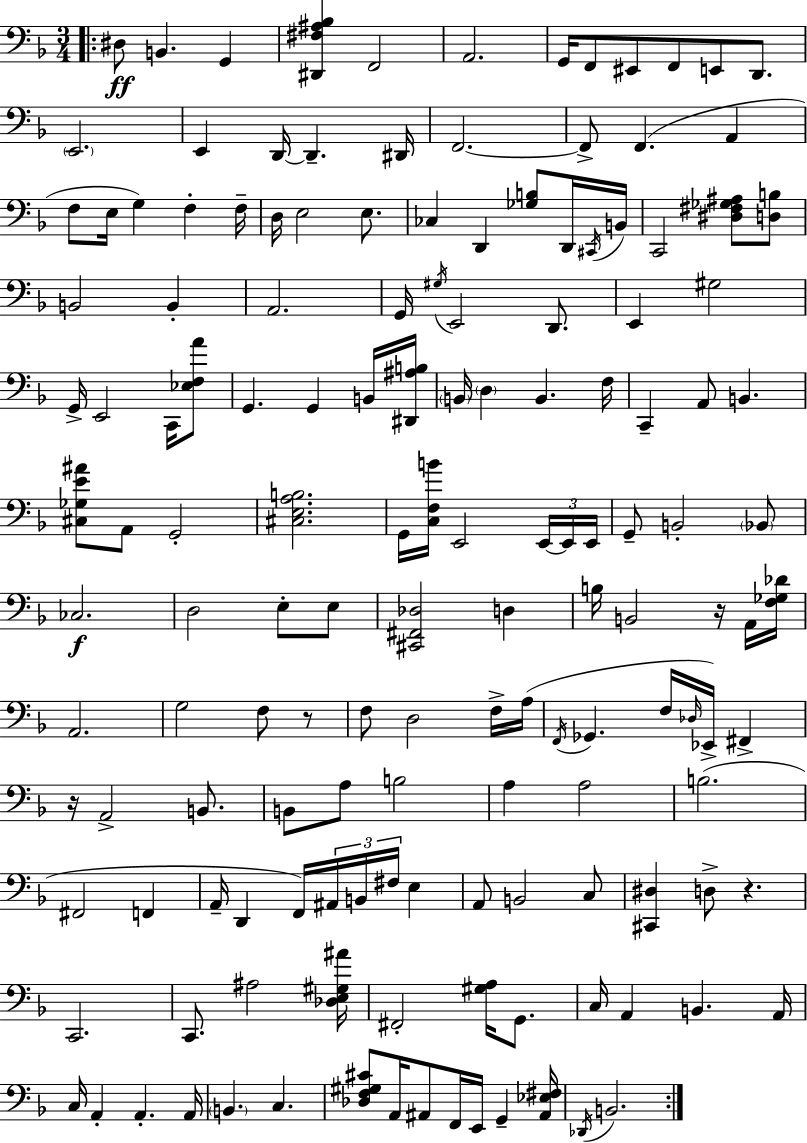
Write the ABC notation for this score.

X:1
T:
M:3/4
L:1/8
K:Dm clef=bass
|: !ff!^D, =B,,3 G,,2 | [^D,,^F,^A,B,]2 =F,,4 | A,,6 | G,,/2 F,, ^E,, F,, =E,, D,,3/2 |
E,,6 | E,,2 D,,/2- !tenuto!D,,3 ^D,,/2 | F,,6- | !accent!F,, (F,,3 A,,2 |
F, E,/2 G,2) .F,2 !tenuto!F,/2 | D,/2 E,4 E,3/2 | _C,2 D,,2 [_G,=B,] D,,/2 {/^C,,/2} =B,,/2 | C,,4 [^D,^F,_G,^A,] [=D,=B,] |
=B,,4 .=B,,2 | A,,6 | G,,/2 {/^G,/2} E,,4 D,,3/2 | E,,2 ^G,4 |
!accent!G,,/2 E,,4 C,,/2 [_E,F,A] | G,,3 G,,2 =B,,/2 [^D,,^A,=B,]/2 | =B,,/2 D,2 =B,,3 F,/2 | !tenuto!C,,2 A,, =B,,3 |
[^C,_G,E^A] =A,, .=G,,4 | [^C,E,A,=B,]6 | G,,/2 [C,F,=B]/2 E,,4 (3E,,/2- E,,/2 E,,/2 | !tenuto!G,, .=B,,4 _B,, |
!f!_C,6 | D,4 .E, E, | [^C,,^F,,_D,]4 =D,2 | =B,/2 =B,,4 z/2 A,,/2 [F,_G,_D]/2 |
A,,6 | G,4 F, z | F, D,4 !accent!F,/2 (A,/2 | {/F,,/2} _G,,3 F,/2 {_D,/2} !accent!_E,,/2) !accent!^F,,2 |
z/2 !accent!A,,4 =B,,3/2 | =B,, A, =B,4 | A,2 A,4 | (=B,6 |
^F,,4 =F,,2 | !tenuto!A,,/2 D,,2 F,,/2) (3^A,,/2 =B,,/2 ^F,/2 E,2 | A,, =B,,4 C, | [^C,,^D,]2 !accent!=D, z3 |
C,,6 | C,,3/2 ^A,4 [_D,E,^G,^A]/2 | .^F,,4 [^G,A,]/2 =G,,3/2 | C,/2 A,,2 =B,,3 A,,/2 |
C,/2 .A,,2 .A,,3 A,,/2 | =B,,3 C,3 | [_D,F,^G,^C] A,,/2 ^A,, F,,/2 E,,/2 !tenuto!=G,,2 [^A,,_E,^F,]/2 | {/_D,,/2} =B,,6 :|